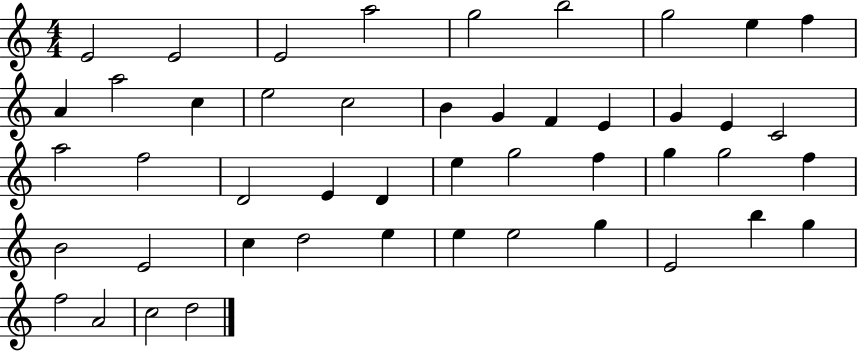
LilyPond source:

{
  \clef treble
  \numericTimeSignature
  \time 4/4
  \key c \major
  e'2 e'2 | e'2 a''2 | g''2 b''2 | g''2 e''4 f''4 | \break a'4 a''2 c''4 | e''2 c''2 | b'4 g'4 f'4 e'4 | g'4 e'4 c'2 | \break a''2 f''2 | d'2 e'4 d'4 | e''4 g''2 f''4 | g''4 g''2 f''4 | \break b'2 e'2 | c''4 d''2 e''4 | e''4 e''2 g''4 | e'2 b''4 g''4 | \break f''2 a'2 | c''2 d''2 | \bar "|."
}